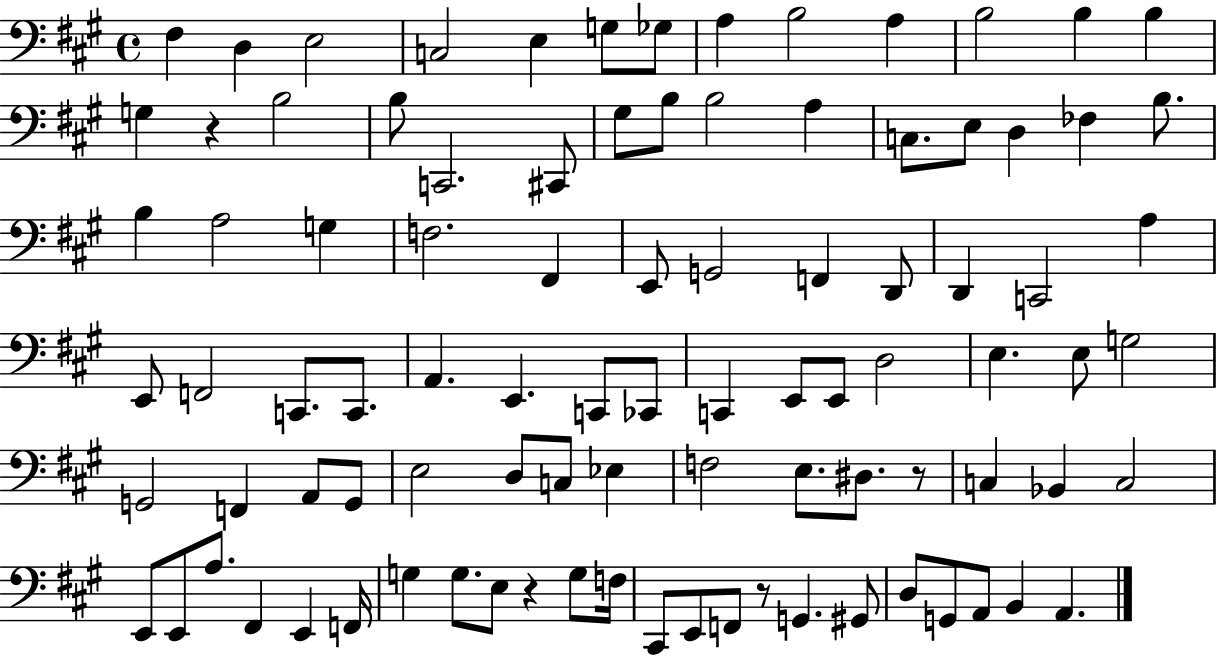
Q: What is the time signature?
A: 4/4